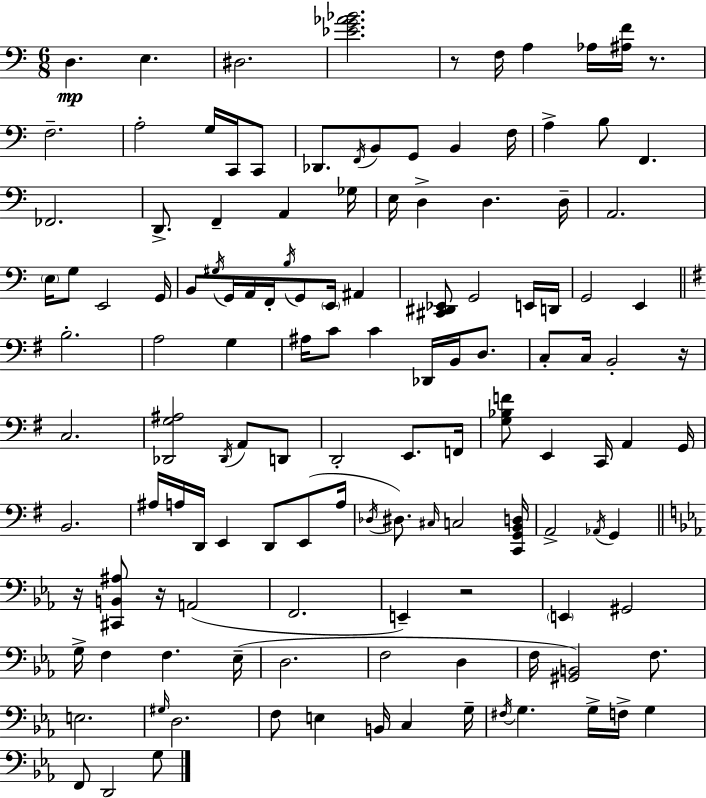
{
  \clef bass
  \numericTimeSignature
  \time 6/8
  \key c \major
  d4.\mp e4. | dis2. | <ees' g' aes' bes'>2. | r8 f16 a4 aes16 <ais f'>16 r8. | \break f2.-- | a2-. g16 c,16 c,8 | des,8. \acciaccatura { f,16 } b,8 g,8 b,4 f16 | a4-> b8 f,4. | \break fes,2. | d,8.-> f,4-- a,4 ges16 | e16 d4-> d4. d16-- | a,2. | \break \parenthesize e16 g8 e,2 g,16 | b,8 \acciaccatura { gis16 } g,16 a,16 f,16-. \acciaccatura { b16 } g,8 \parenthesize e,16 ais,4 | <cis, dis, ees,>8 g,2 e,16 d,16 | g,2 e,4 | \break \bar "||" \break \key g \major b2.-. | a2 g4 | ais16 c'8 c'4 des,16 b,16 d8. | c8-. c16 b,2-. r16 | \break c2. | <des, g ais>2 \acciaccatura { des,16 } a,8 d,8 | d,2-. e,8. f,16 | <g bes f'>8 e,4 c,16 a,4 g,16 | \break b,2. | ais16 a16 d,16 e,4 d,8 e,8( a16 | \acciaccatura { des16 }) dis8. \grace { cis16 } c2 <c, g, b, d>16 | a,2-> \acciaccatura { aes,16 } g,4 | \break \bar "||" \break \key c \minor r16 <cis, b, ais>8 r16 a,2( | f,2. | e,4--) r2 | \parenthesize e,4 gis,2 | \break g16-> f4 f4. ees16--( | d2. | f2 d4 | f16 <gis, b,>2) f8. | \break e2. | \grace { gis16 } d2. | f8 e4 b,16 c4 g16-- | \acciaccatura { fis16 } g4. g16-> f16-> g4 | \break f,8 d,2 g8 | \bar "|."
}